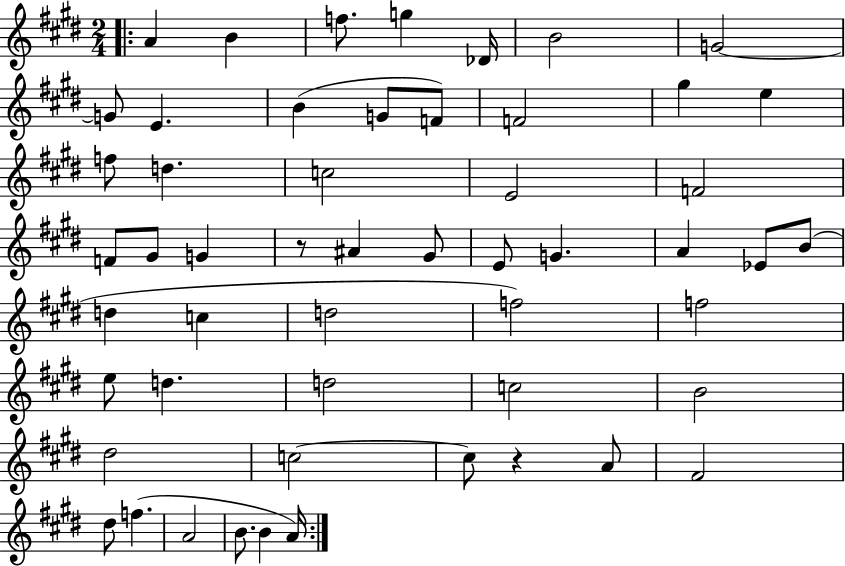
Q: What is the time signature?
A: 2/4